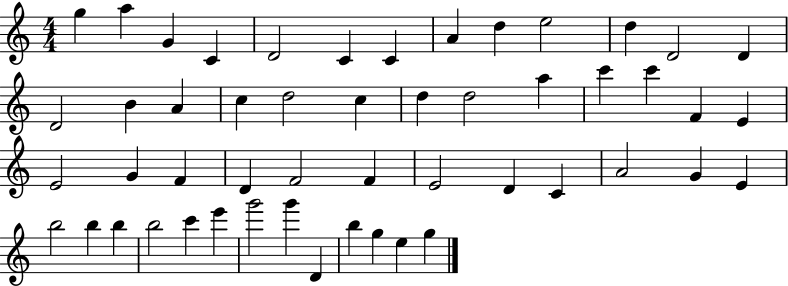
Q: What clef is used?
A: treble